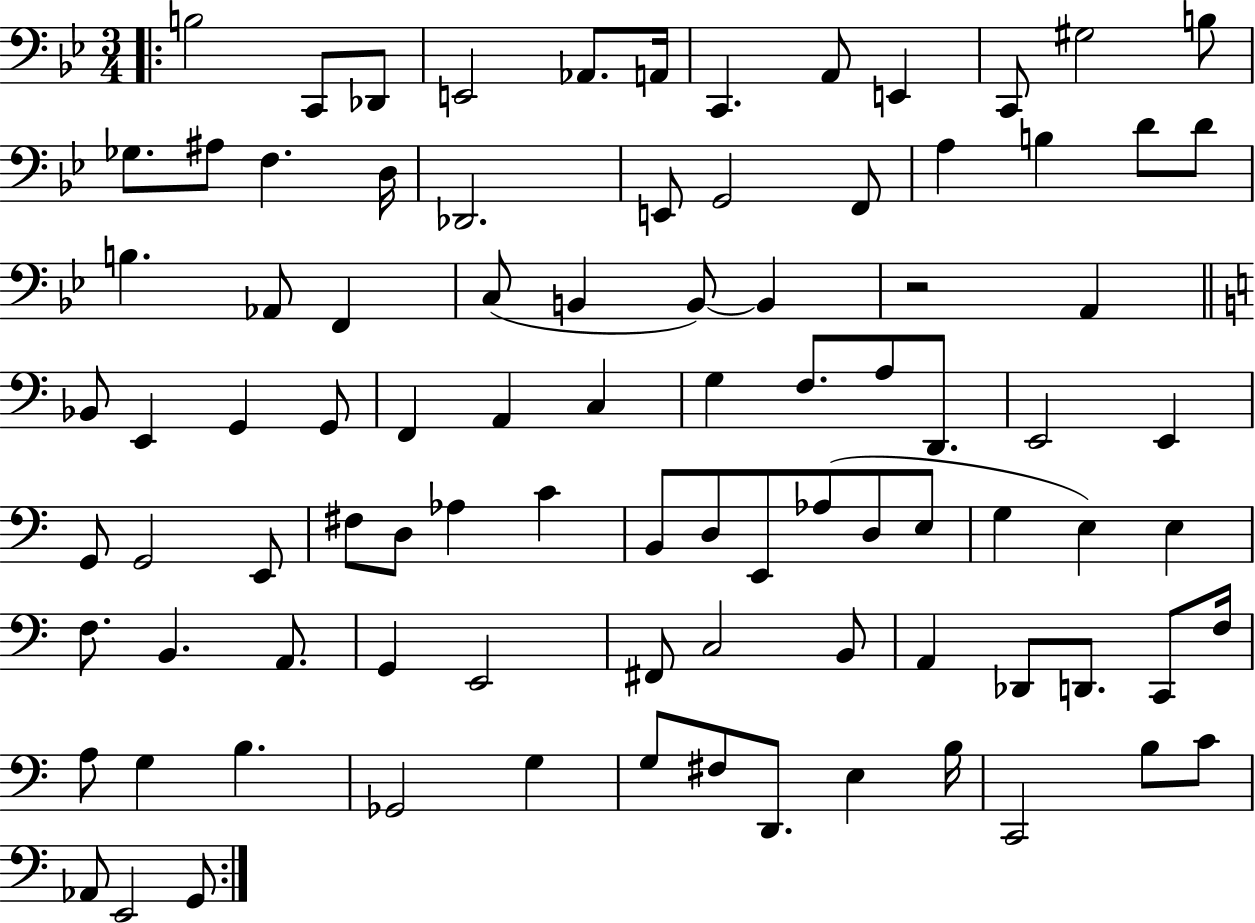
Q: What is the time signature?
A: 3/4